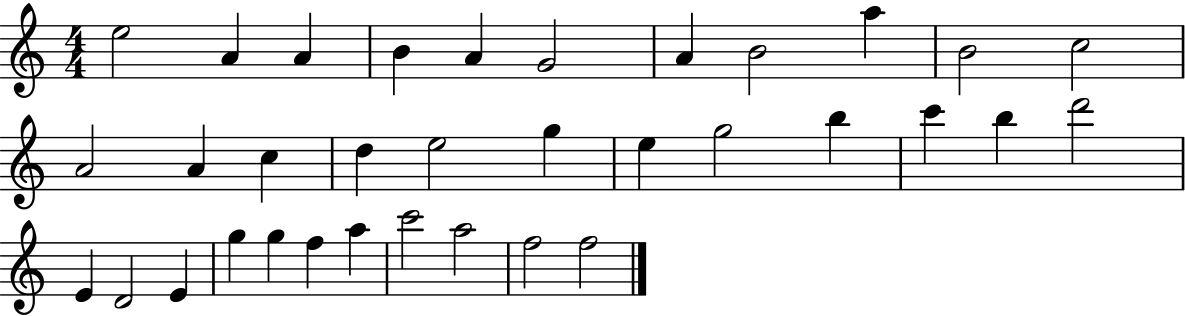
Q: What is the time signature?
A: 4/4